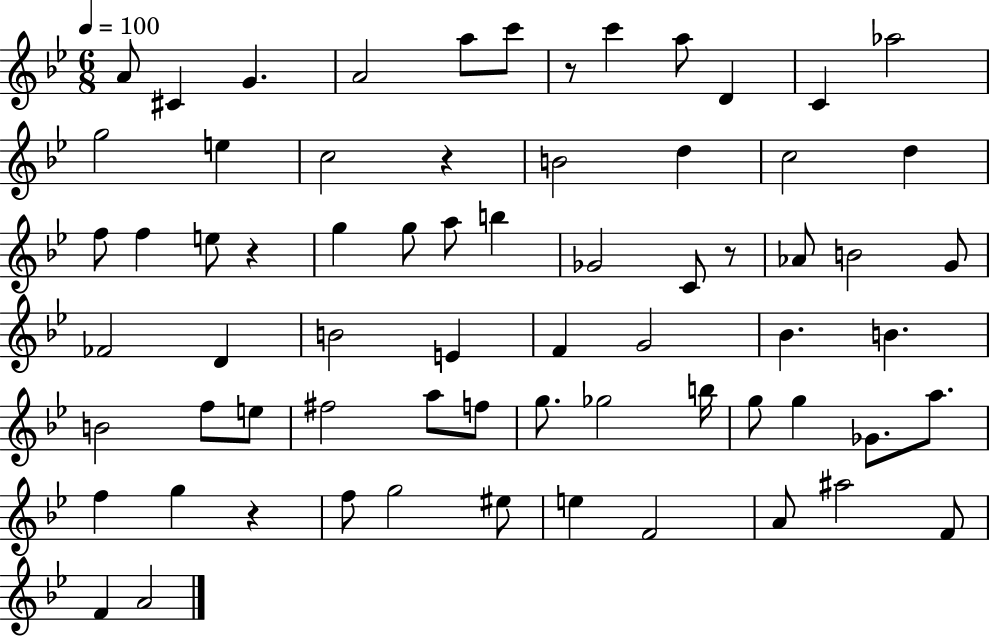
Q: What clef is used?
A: treble